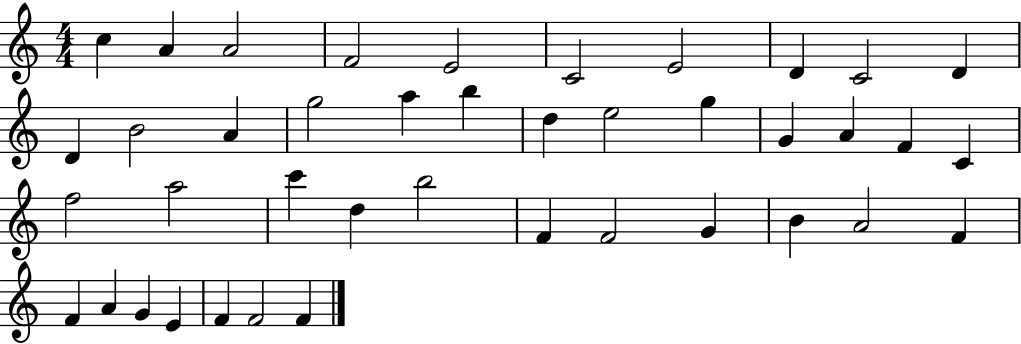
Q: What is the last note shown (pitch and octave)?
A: F4